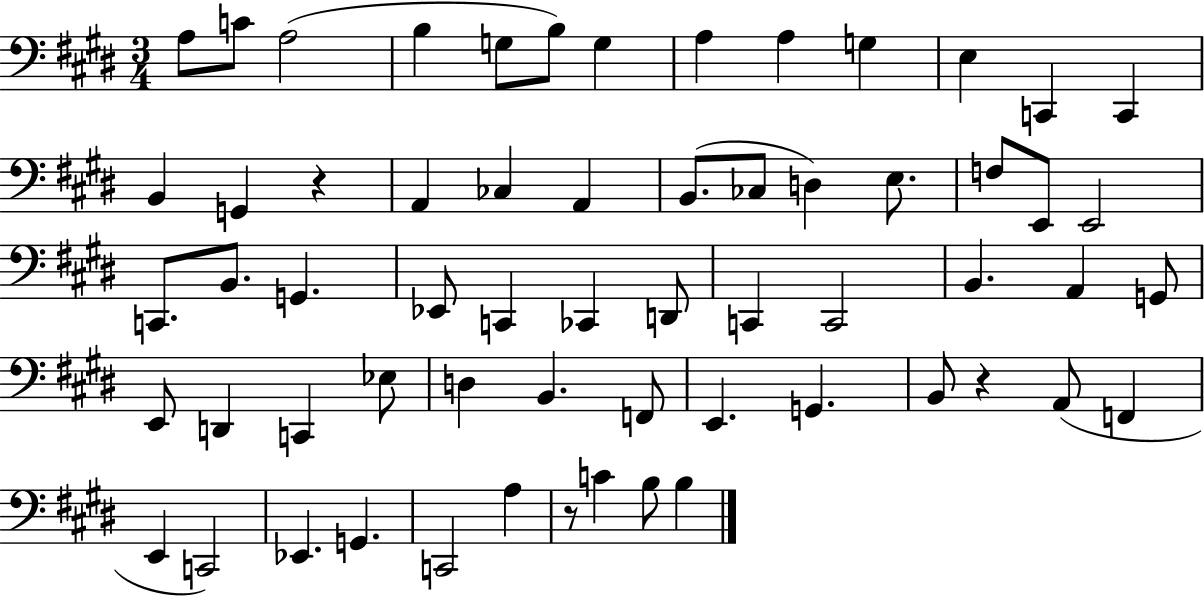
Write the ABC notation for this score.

X:1
T:
M:3/4
L:1/8
K:E clef=bass
A, =C (A,4 | B,2 =G, B,) =G,2 | A,2 A,2 =G,2 | E,2 =C,,2 =C,,2 |
B,,2 =G,,2 z2 | A,,2 _C,2 A,,2 | (B,,3/2 _C, =D,2) E,3/2 | =F, E,, E,,4 |
=C,,3/2 B,,3/2 =G,,3 | _E,, =C,,2 _C,,2 =D,, | =C,,2 =C,,4 | B,,3 A,,2 =G,, |
E,, =D,,2 =C,,2 _E, | =D,2 B,,3 =F,, | E,,3 =G,,3 | B,, z2 (A,, =F,,2 |
E,,2 =C,,4) | _E,,3 =G,,3 | =C,,4 A,2 | z =C2 B, B,2 |]